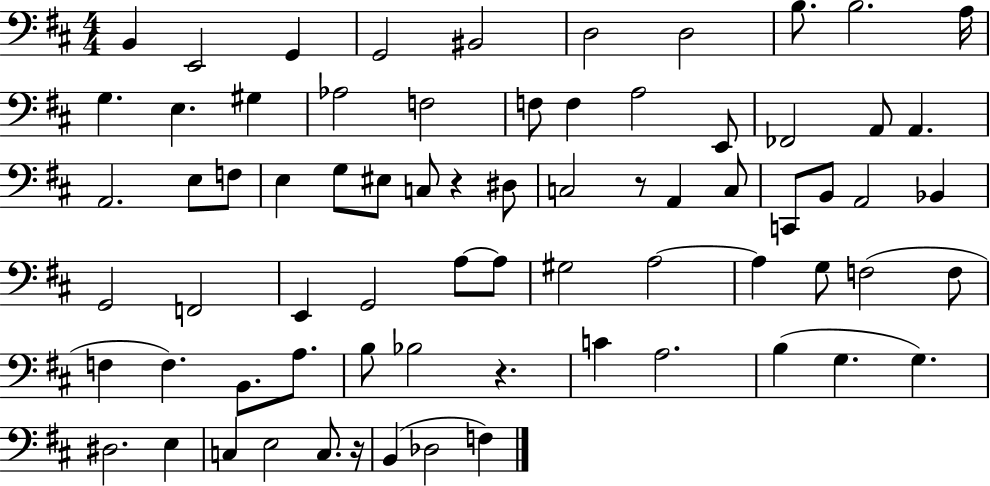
{
  \clef bass
  \numericTimeSignature
  \time 4/4
  \key d \major
  b,4 e,2 g,4 | g,2 bis,2 | d2 d2 | b8. b2. a16 | \break g4. e4. gis4 | aes2 f2 | f8 f4 a2 e,8 | fes,2 a,8 a,4. | \break a,2. e8 f8 | e4 g8 eis8 c8 r4 dis8 | c2 r8 a,4 c8 | c,8 b,8 a,2 bes,4 | \break g,2 f,2 | e,4 g,2 a8~ a8 | gis2 a2~ | a4 g8 f2( f8 | \break f4 f4.) b,8. a8. | b8 bes2 r4. | c'4 a2. | b4( g4. g4.) | \break dis2. e4 | c4 e2 c8. r16 | b,4( des2 f4) | \bar "|."
}